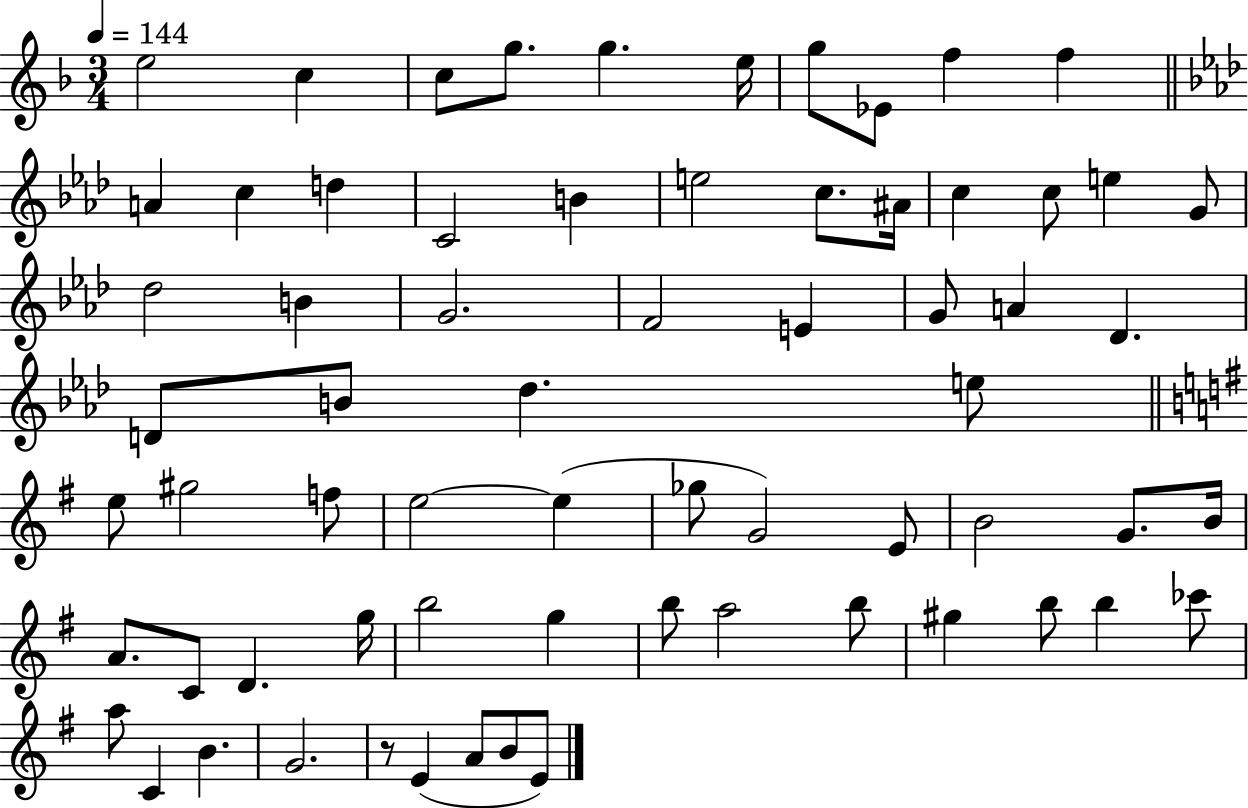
E5/h C5/q C5/e G5/e. G5/q. E5/s G5/e Eb4/e F5/q F5/q A4/q C5/q D5/q C4/h B4/q E5/h C5/e. A#4/s C5/q C5/e E5/q G4/e Db5/h B4/q G4/h. F4/h E4/q G4/e A4/q Db4/q. D4/e B4/e Db5/q. E5/e E5/e G#5/h F5/e E5/h E5/q Gb5/e G4/h E4/e B4/h G4/e. B4/s A4/e. C4/e D4/q. G5/s B5/h G5/q B5/e A5/h B5/e G#5/q B5/e B5/q Cb6/e A5/e C4/q B4/q. G4/h. R/e E4/q A4/e B4/e E4/e